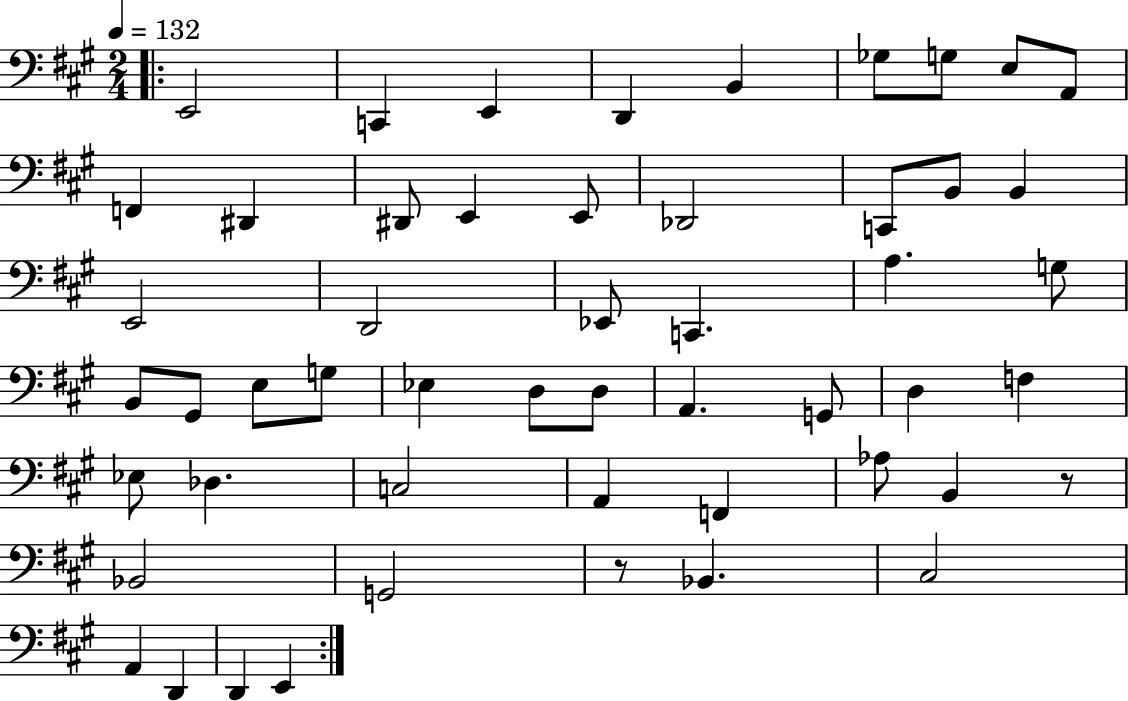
{
  \clef bass
  \numericTimeSignature
  \time 2/4
  \key a \major
  \tempo 4 = 132
  \repeat volta 2 { \bar ".|:" e,2 | c,4 e,4 | d,4 b,4 | ges8 g8 e8 a,8 | \break f,4 dis,4 | dis,8 e,4 e,8 | des,2 | c,8 b,8 b,4 | \break e,2 | d,2 | ees,8 c,4. | a4. g8 | \break b,8 gis,8 e8 g8 | ees4 d8 d8 | a,4. g,8 | d4 f4 | \break ees8 des4. | c2 | a,4 f,4 | aes8 b,4 r8 | \break bes,2 | g,2 | r8 bes,4. | cis2 | \break a,4 d,4 | d,4 e,4 | }
}